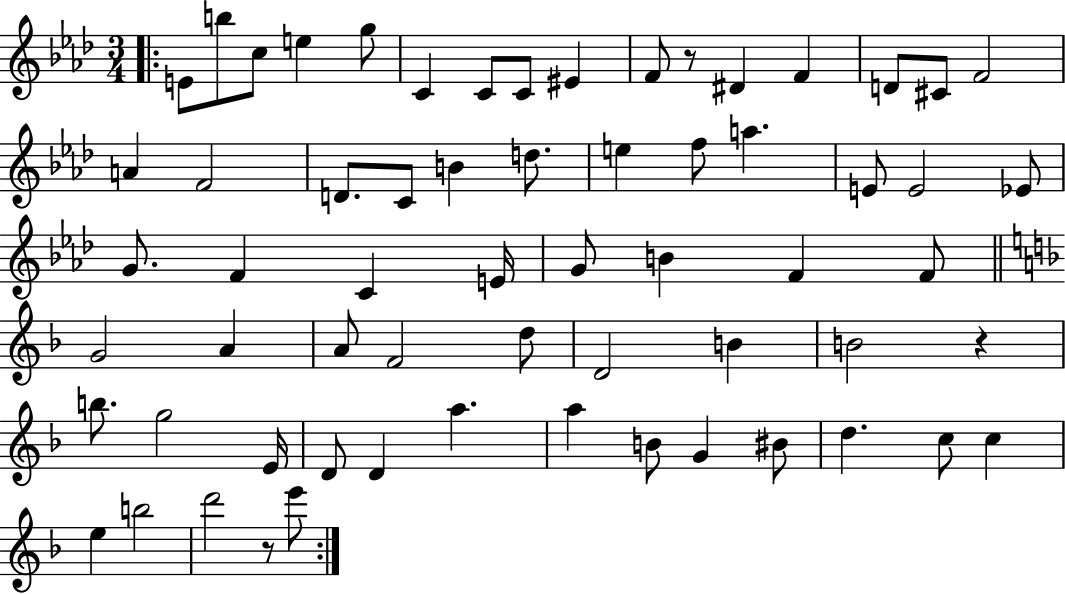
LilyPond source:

{
  \clef treble
  \numericTimeSignature
  \time 3/4
  \key aes \major
  \repeat volta 2 { \bar ".|:" e'8 b''8 c''8 e''4 g''8 | c'4 c'8 c'8 eis'4 | f'8 r8 dis'4 f'4 | d'8 cis'8 f'2 | \break a'4 f'2 | d'8. c'8 b'4 d''8. | e''4 f''8 a''4. | e'8 e'2 ees'8 | \break g'8. f'4 c'4 e'16 | g'8 b'4 f'4 f'8 | \bar "||" \break \key d \minor g'2 a'4 | a'8 f'2 d''8 | d'2 b'4 | b'2 r4 | \break b''8. g''2 e'16 | d'8 d'4 a''4. | a''4 b'8 g'4 bis'8 | d''4. c''8 c''4 | \break e''4 b''2 | d'''2 r8 e'''8 | }
}